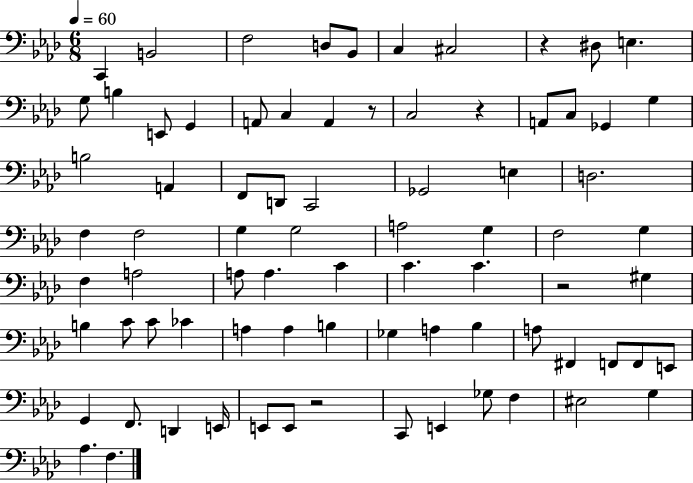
{
  \clef bass
  \numericTimeSignature
  \time 6/8
  \key aes \major
  \tempo 4 = 60
  c,4 b,2 | f2 d8 bes,8 | c4 cis2 | r4 dis8 e4. | \break g8 b4 e,8 g,4 | a,8 c4 a,4 r8 | c2 r4 | a,8 c8 ges,4 g4 | \break b2 a,4 | f,8 d,8 c,2 | ges,2 e4 | d2. | \break f4 f2 | g4 g2 | a2 g4 | f2 g4 | \break f4 a2 | a8 a4. c'4 | c'4. c'4. | r2 gis4 | \break b4 c'8 c'8 ces'4 | a4 a4 b4 | ges4 a4 bes4 | a8 fis,4 f,8 f,8 e,8 | \break g,4 f,8. d,4 e,16 | e,8 e,8 r2 | c,8 e,4 ges8 f4 | eis2 g4 | \break aes4. f4. | \bar "|."
}